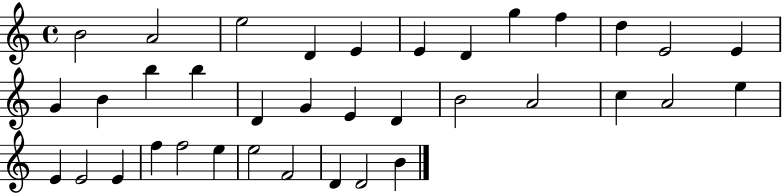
B4/h A4/h E5/h D4/q E4/q E4/q D4/q G5/q F5/q D5/q E4/h E4/q G4/q B4/q B5/q B5/q D4/q G4/q E4/q D4/q B4/h A4/h C5/q A4/h E5/q E4/q E4/h E4/q F5/q F5/h E5/q E5/h F4/h D4/q D4/h B4/q